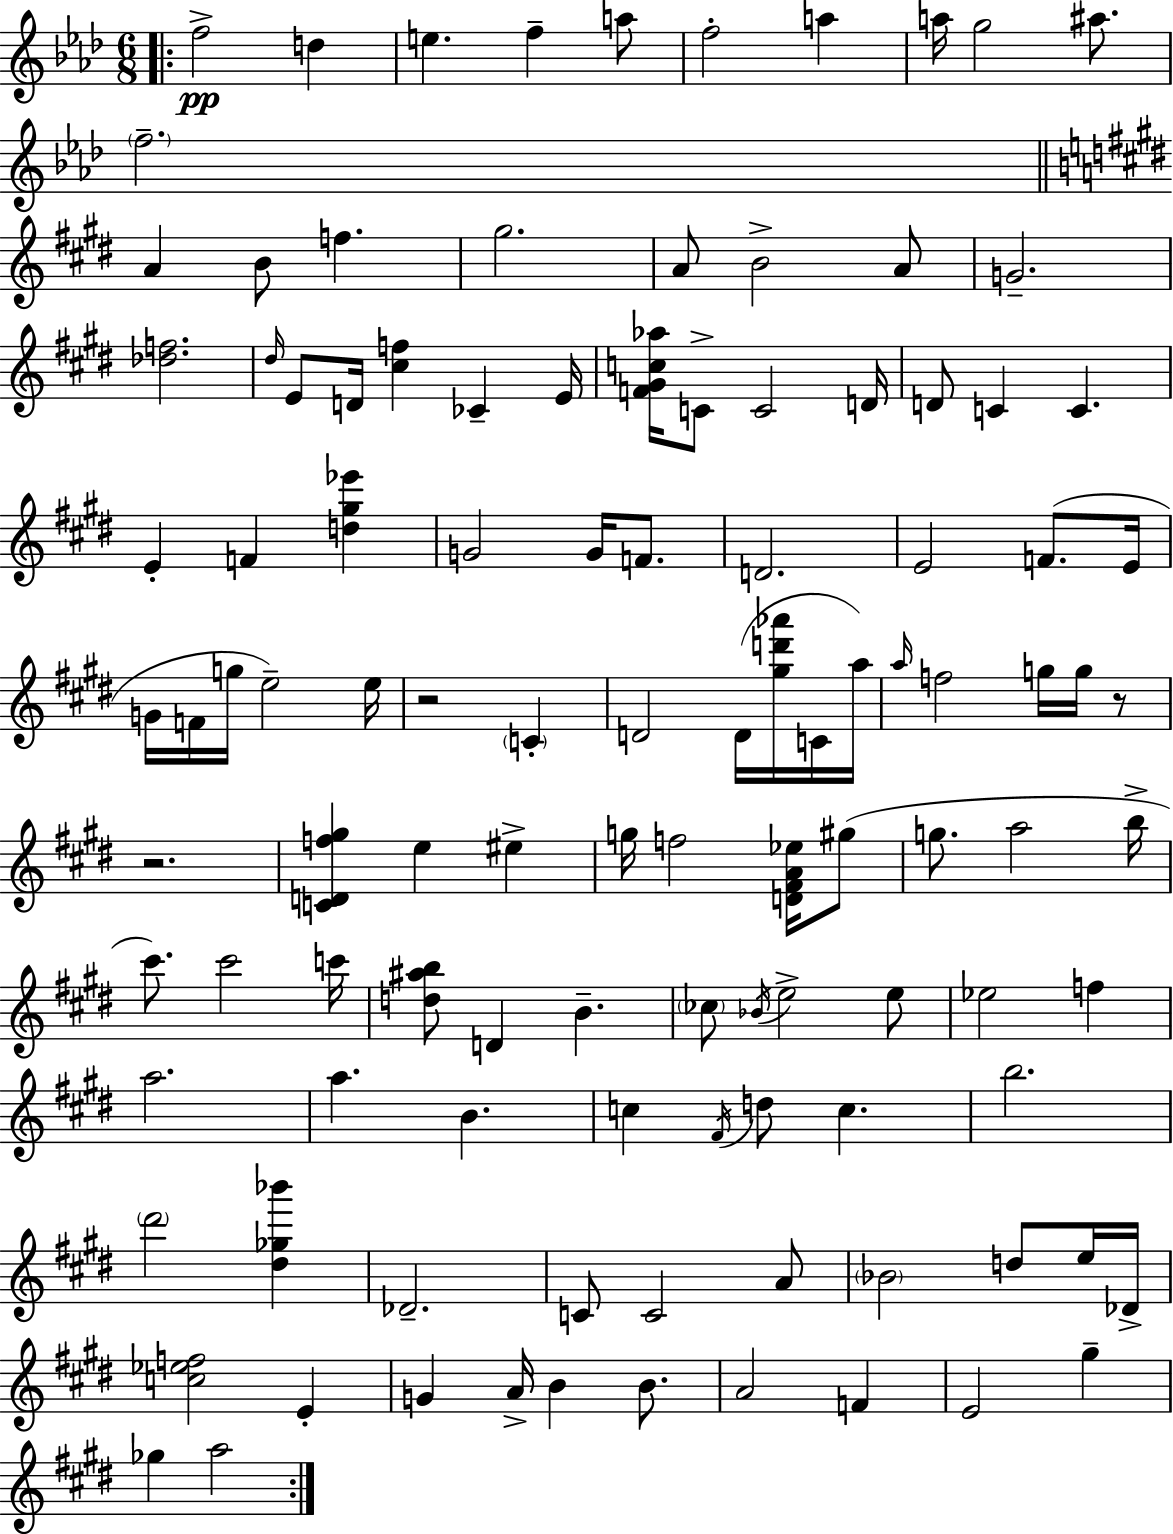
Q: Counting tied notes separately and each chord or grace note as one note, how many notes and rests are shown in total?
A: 113